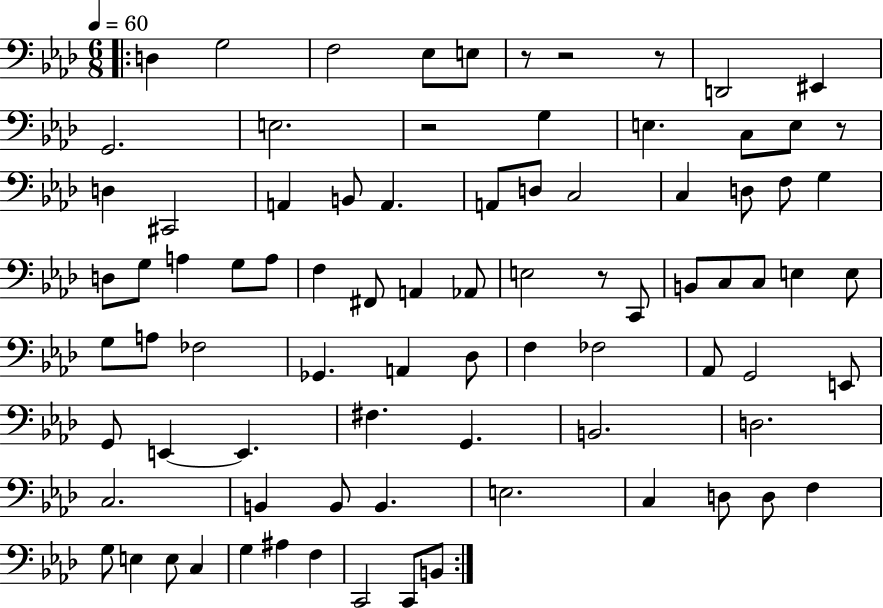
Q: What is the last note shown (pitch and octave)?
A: B2